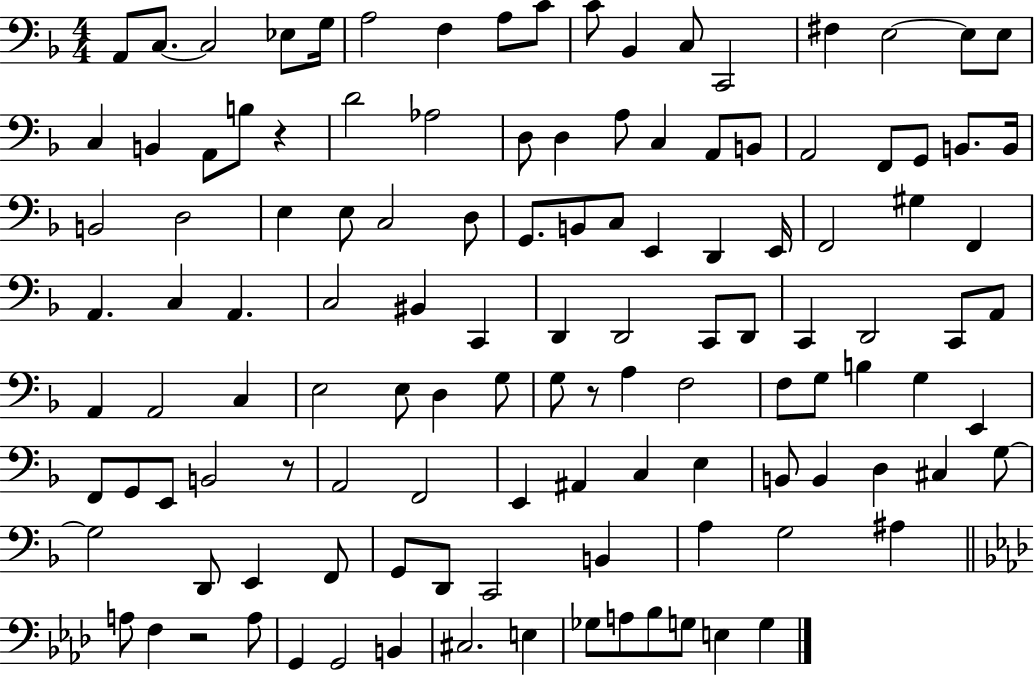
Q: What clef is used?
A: bass